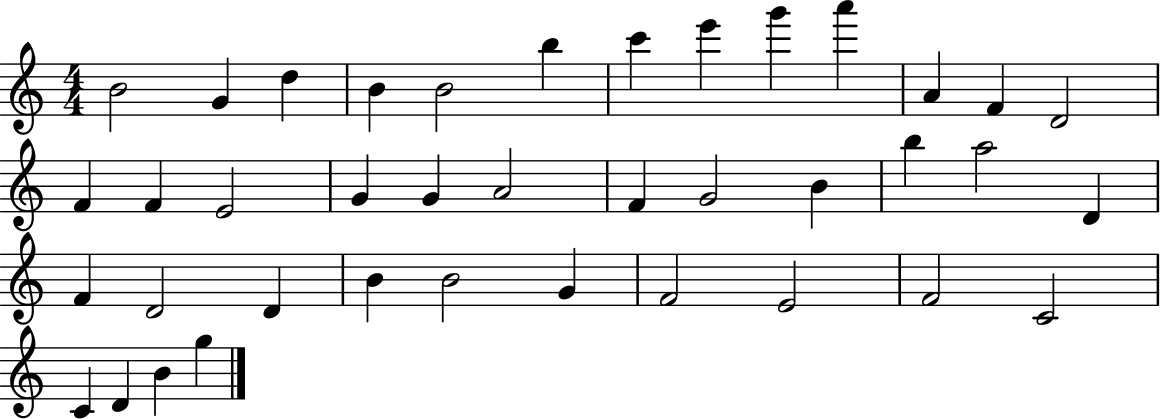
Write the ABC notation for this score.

X:1
T:
M:4/4
L:1/8
K:C
B4 G2 d2 | B2 B4 b2 | c'2 e'2 g'2 a'2 | A2 F2 D4 |
F2 F2 E4 | G2 G2 A4 | F2 G4 B2 | b2 a4 D2 |
F2 D4 D2 | B2 B4 G2 | F4 E4 | F4 C4 |
C2 D2 B2 g2 |]